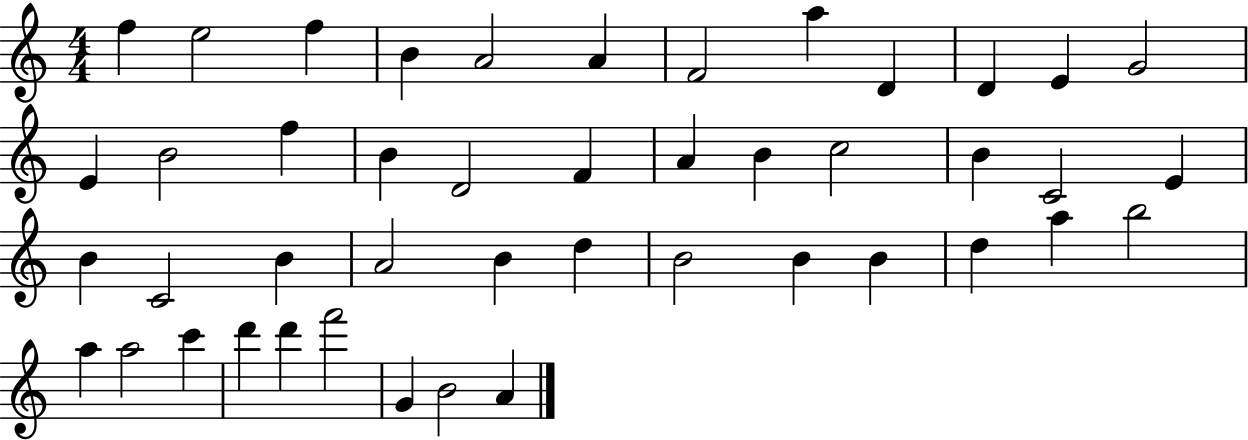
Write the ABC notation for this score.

X:1
T:
M:4/4
L:1/8
K:C
f2 e4 f2 | B2 A4 A2 | F4 a2 D2 | D2 E2 G4 |
E2 B4 f2 | B2 D4 F2 | A2 B2 c4 | B2 C4 E2 |
B2 C4 B2 | A4 B2 d2 | B4 B2 B2 | d2 a2 b4 |
a2 a4 c'2 | d'2 d'2 f'4 | G2 B4 A2 |]